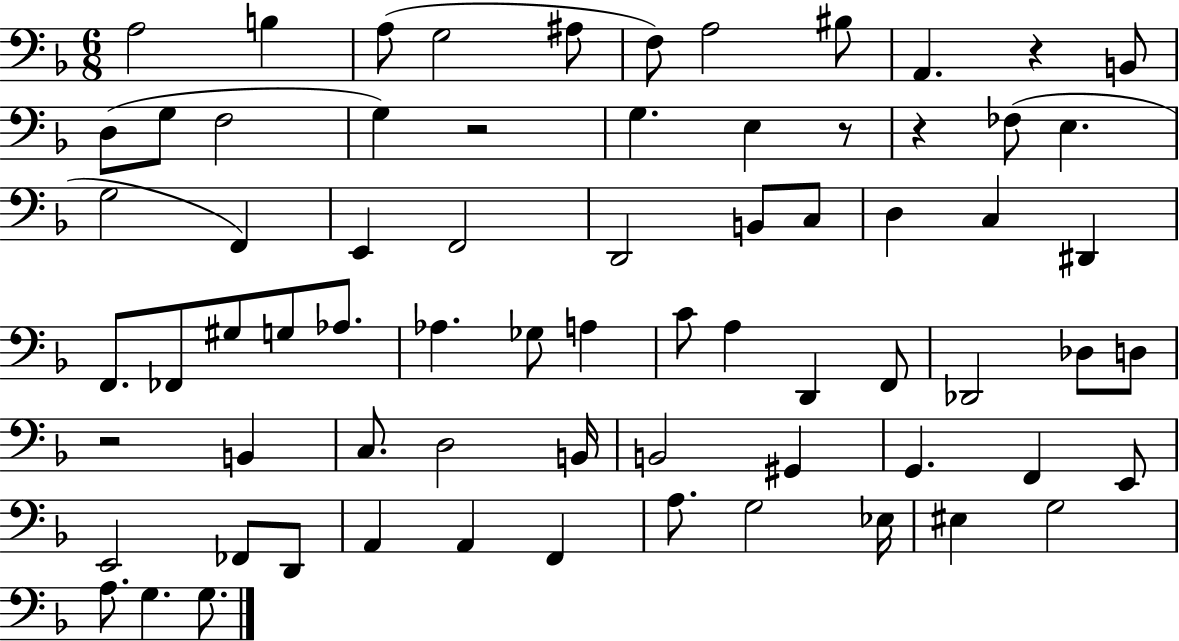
X:1
T:
M:6/8
L:1/8
K:F clef=bass
A,4 =B,2 | (A, G,4 ^A, | F,) A,4 ^B, | A,,3 z2 =B,, |
(D, G, F,4 | G,2) z4 | G,3 E,2 z | z2 (_F, E,3 |
G,4 F,,2) | E,,2 F,,4 | D,,4 =B,, C, | D,2 C,2 ^D,,2 |
F,,3/2 _F,, ^G, =G, _A,3/2 | _A,3 _G, =A,2 | C A,2 D,,2 F,, | _D,,4 _D, =D, |
z4 =B,,2 | C,3/2 D,4 =B,,/2 | =B,,4 ^G,,2 | G,,3 F,,2 E,, |
E,,4 _F,, D,, | A,,2 A,,2 F,,2 | A,3/2 G,4 _E,/2 | ^E,2 G,4 |
A,3/2 G,3 G,3/2 |]